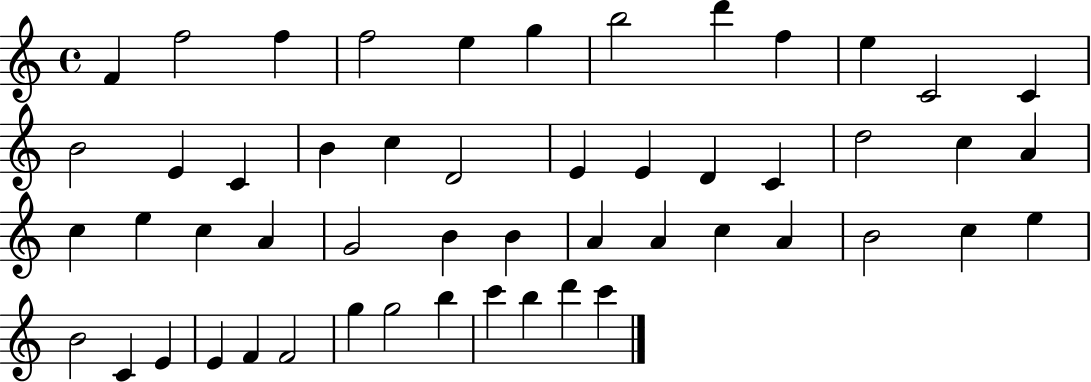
F4/q F5/h F5/q F5/h E5/q G5/q B5/h D6/q F5/q E5/q C4/h C4/q B4/h E4/q C4/q B4/q C5/q D4/h E4/q E4/q D4/q C4/q D5/h C5/q A4/q C5/q E5/q C5/q A4/q G4/h B4/q B4/q A4/q A4/q C5/q A4/q B4/h C5/q E5/q B4/h C4/q E4/q E4/q F4/q F4/h G5/q G5/h B5/q C6/q B5/q D6/q C6/q